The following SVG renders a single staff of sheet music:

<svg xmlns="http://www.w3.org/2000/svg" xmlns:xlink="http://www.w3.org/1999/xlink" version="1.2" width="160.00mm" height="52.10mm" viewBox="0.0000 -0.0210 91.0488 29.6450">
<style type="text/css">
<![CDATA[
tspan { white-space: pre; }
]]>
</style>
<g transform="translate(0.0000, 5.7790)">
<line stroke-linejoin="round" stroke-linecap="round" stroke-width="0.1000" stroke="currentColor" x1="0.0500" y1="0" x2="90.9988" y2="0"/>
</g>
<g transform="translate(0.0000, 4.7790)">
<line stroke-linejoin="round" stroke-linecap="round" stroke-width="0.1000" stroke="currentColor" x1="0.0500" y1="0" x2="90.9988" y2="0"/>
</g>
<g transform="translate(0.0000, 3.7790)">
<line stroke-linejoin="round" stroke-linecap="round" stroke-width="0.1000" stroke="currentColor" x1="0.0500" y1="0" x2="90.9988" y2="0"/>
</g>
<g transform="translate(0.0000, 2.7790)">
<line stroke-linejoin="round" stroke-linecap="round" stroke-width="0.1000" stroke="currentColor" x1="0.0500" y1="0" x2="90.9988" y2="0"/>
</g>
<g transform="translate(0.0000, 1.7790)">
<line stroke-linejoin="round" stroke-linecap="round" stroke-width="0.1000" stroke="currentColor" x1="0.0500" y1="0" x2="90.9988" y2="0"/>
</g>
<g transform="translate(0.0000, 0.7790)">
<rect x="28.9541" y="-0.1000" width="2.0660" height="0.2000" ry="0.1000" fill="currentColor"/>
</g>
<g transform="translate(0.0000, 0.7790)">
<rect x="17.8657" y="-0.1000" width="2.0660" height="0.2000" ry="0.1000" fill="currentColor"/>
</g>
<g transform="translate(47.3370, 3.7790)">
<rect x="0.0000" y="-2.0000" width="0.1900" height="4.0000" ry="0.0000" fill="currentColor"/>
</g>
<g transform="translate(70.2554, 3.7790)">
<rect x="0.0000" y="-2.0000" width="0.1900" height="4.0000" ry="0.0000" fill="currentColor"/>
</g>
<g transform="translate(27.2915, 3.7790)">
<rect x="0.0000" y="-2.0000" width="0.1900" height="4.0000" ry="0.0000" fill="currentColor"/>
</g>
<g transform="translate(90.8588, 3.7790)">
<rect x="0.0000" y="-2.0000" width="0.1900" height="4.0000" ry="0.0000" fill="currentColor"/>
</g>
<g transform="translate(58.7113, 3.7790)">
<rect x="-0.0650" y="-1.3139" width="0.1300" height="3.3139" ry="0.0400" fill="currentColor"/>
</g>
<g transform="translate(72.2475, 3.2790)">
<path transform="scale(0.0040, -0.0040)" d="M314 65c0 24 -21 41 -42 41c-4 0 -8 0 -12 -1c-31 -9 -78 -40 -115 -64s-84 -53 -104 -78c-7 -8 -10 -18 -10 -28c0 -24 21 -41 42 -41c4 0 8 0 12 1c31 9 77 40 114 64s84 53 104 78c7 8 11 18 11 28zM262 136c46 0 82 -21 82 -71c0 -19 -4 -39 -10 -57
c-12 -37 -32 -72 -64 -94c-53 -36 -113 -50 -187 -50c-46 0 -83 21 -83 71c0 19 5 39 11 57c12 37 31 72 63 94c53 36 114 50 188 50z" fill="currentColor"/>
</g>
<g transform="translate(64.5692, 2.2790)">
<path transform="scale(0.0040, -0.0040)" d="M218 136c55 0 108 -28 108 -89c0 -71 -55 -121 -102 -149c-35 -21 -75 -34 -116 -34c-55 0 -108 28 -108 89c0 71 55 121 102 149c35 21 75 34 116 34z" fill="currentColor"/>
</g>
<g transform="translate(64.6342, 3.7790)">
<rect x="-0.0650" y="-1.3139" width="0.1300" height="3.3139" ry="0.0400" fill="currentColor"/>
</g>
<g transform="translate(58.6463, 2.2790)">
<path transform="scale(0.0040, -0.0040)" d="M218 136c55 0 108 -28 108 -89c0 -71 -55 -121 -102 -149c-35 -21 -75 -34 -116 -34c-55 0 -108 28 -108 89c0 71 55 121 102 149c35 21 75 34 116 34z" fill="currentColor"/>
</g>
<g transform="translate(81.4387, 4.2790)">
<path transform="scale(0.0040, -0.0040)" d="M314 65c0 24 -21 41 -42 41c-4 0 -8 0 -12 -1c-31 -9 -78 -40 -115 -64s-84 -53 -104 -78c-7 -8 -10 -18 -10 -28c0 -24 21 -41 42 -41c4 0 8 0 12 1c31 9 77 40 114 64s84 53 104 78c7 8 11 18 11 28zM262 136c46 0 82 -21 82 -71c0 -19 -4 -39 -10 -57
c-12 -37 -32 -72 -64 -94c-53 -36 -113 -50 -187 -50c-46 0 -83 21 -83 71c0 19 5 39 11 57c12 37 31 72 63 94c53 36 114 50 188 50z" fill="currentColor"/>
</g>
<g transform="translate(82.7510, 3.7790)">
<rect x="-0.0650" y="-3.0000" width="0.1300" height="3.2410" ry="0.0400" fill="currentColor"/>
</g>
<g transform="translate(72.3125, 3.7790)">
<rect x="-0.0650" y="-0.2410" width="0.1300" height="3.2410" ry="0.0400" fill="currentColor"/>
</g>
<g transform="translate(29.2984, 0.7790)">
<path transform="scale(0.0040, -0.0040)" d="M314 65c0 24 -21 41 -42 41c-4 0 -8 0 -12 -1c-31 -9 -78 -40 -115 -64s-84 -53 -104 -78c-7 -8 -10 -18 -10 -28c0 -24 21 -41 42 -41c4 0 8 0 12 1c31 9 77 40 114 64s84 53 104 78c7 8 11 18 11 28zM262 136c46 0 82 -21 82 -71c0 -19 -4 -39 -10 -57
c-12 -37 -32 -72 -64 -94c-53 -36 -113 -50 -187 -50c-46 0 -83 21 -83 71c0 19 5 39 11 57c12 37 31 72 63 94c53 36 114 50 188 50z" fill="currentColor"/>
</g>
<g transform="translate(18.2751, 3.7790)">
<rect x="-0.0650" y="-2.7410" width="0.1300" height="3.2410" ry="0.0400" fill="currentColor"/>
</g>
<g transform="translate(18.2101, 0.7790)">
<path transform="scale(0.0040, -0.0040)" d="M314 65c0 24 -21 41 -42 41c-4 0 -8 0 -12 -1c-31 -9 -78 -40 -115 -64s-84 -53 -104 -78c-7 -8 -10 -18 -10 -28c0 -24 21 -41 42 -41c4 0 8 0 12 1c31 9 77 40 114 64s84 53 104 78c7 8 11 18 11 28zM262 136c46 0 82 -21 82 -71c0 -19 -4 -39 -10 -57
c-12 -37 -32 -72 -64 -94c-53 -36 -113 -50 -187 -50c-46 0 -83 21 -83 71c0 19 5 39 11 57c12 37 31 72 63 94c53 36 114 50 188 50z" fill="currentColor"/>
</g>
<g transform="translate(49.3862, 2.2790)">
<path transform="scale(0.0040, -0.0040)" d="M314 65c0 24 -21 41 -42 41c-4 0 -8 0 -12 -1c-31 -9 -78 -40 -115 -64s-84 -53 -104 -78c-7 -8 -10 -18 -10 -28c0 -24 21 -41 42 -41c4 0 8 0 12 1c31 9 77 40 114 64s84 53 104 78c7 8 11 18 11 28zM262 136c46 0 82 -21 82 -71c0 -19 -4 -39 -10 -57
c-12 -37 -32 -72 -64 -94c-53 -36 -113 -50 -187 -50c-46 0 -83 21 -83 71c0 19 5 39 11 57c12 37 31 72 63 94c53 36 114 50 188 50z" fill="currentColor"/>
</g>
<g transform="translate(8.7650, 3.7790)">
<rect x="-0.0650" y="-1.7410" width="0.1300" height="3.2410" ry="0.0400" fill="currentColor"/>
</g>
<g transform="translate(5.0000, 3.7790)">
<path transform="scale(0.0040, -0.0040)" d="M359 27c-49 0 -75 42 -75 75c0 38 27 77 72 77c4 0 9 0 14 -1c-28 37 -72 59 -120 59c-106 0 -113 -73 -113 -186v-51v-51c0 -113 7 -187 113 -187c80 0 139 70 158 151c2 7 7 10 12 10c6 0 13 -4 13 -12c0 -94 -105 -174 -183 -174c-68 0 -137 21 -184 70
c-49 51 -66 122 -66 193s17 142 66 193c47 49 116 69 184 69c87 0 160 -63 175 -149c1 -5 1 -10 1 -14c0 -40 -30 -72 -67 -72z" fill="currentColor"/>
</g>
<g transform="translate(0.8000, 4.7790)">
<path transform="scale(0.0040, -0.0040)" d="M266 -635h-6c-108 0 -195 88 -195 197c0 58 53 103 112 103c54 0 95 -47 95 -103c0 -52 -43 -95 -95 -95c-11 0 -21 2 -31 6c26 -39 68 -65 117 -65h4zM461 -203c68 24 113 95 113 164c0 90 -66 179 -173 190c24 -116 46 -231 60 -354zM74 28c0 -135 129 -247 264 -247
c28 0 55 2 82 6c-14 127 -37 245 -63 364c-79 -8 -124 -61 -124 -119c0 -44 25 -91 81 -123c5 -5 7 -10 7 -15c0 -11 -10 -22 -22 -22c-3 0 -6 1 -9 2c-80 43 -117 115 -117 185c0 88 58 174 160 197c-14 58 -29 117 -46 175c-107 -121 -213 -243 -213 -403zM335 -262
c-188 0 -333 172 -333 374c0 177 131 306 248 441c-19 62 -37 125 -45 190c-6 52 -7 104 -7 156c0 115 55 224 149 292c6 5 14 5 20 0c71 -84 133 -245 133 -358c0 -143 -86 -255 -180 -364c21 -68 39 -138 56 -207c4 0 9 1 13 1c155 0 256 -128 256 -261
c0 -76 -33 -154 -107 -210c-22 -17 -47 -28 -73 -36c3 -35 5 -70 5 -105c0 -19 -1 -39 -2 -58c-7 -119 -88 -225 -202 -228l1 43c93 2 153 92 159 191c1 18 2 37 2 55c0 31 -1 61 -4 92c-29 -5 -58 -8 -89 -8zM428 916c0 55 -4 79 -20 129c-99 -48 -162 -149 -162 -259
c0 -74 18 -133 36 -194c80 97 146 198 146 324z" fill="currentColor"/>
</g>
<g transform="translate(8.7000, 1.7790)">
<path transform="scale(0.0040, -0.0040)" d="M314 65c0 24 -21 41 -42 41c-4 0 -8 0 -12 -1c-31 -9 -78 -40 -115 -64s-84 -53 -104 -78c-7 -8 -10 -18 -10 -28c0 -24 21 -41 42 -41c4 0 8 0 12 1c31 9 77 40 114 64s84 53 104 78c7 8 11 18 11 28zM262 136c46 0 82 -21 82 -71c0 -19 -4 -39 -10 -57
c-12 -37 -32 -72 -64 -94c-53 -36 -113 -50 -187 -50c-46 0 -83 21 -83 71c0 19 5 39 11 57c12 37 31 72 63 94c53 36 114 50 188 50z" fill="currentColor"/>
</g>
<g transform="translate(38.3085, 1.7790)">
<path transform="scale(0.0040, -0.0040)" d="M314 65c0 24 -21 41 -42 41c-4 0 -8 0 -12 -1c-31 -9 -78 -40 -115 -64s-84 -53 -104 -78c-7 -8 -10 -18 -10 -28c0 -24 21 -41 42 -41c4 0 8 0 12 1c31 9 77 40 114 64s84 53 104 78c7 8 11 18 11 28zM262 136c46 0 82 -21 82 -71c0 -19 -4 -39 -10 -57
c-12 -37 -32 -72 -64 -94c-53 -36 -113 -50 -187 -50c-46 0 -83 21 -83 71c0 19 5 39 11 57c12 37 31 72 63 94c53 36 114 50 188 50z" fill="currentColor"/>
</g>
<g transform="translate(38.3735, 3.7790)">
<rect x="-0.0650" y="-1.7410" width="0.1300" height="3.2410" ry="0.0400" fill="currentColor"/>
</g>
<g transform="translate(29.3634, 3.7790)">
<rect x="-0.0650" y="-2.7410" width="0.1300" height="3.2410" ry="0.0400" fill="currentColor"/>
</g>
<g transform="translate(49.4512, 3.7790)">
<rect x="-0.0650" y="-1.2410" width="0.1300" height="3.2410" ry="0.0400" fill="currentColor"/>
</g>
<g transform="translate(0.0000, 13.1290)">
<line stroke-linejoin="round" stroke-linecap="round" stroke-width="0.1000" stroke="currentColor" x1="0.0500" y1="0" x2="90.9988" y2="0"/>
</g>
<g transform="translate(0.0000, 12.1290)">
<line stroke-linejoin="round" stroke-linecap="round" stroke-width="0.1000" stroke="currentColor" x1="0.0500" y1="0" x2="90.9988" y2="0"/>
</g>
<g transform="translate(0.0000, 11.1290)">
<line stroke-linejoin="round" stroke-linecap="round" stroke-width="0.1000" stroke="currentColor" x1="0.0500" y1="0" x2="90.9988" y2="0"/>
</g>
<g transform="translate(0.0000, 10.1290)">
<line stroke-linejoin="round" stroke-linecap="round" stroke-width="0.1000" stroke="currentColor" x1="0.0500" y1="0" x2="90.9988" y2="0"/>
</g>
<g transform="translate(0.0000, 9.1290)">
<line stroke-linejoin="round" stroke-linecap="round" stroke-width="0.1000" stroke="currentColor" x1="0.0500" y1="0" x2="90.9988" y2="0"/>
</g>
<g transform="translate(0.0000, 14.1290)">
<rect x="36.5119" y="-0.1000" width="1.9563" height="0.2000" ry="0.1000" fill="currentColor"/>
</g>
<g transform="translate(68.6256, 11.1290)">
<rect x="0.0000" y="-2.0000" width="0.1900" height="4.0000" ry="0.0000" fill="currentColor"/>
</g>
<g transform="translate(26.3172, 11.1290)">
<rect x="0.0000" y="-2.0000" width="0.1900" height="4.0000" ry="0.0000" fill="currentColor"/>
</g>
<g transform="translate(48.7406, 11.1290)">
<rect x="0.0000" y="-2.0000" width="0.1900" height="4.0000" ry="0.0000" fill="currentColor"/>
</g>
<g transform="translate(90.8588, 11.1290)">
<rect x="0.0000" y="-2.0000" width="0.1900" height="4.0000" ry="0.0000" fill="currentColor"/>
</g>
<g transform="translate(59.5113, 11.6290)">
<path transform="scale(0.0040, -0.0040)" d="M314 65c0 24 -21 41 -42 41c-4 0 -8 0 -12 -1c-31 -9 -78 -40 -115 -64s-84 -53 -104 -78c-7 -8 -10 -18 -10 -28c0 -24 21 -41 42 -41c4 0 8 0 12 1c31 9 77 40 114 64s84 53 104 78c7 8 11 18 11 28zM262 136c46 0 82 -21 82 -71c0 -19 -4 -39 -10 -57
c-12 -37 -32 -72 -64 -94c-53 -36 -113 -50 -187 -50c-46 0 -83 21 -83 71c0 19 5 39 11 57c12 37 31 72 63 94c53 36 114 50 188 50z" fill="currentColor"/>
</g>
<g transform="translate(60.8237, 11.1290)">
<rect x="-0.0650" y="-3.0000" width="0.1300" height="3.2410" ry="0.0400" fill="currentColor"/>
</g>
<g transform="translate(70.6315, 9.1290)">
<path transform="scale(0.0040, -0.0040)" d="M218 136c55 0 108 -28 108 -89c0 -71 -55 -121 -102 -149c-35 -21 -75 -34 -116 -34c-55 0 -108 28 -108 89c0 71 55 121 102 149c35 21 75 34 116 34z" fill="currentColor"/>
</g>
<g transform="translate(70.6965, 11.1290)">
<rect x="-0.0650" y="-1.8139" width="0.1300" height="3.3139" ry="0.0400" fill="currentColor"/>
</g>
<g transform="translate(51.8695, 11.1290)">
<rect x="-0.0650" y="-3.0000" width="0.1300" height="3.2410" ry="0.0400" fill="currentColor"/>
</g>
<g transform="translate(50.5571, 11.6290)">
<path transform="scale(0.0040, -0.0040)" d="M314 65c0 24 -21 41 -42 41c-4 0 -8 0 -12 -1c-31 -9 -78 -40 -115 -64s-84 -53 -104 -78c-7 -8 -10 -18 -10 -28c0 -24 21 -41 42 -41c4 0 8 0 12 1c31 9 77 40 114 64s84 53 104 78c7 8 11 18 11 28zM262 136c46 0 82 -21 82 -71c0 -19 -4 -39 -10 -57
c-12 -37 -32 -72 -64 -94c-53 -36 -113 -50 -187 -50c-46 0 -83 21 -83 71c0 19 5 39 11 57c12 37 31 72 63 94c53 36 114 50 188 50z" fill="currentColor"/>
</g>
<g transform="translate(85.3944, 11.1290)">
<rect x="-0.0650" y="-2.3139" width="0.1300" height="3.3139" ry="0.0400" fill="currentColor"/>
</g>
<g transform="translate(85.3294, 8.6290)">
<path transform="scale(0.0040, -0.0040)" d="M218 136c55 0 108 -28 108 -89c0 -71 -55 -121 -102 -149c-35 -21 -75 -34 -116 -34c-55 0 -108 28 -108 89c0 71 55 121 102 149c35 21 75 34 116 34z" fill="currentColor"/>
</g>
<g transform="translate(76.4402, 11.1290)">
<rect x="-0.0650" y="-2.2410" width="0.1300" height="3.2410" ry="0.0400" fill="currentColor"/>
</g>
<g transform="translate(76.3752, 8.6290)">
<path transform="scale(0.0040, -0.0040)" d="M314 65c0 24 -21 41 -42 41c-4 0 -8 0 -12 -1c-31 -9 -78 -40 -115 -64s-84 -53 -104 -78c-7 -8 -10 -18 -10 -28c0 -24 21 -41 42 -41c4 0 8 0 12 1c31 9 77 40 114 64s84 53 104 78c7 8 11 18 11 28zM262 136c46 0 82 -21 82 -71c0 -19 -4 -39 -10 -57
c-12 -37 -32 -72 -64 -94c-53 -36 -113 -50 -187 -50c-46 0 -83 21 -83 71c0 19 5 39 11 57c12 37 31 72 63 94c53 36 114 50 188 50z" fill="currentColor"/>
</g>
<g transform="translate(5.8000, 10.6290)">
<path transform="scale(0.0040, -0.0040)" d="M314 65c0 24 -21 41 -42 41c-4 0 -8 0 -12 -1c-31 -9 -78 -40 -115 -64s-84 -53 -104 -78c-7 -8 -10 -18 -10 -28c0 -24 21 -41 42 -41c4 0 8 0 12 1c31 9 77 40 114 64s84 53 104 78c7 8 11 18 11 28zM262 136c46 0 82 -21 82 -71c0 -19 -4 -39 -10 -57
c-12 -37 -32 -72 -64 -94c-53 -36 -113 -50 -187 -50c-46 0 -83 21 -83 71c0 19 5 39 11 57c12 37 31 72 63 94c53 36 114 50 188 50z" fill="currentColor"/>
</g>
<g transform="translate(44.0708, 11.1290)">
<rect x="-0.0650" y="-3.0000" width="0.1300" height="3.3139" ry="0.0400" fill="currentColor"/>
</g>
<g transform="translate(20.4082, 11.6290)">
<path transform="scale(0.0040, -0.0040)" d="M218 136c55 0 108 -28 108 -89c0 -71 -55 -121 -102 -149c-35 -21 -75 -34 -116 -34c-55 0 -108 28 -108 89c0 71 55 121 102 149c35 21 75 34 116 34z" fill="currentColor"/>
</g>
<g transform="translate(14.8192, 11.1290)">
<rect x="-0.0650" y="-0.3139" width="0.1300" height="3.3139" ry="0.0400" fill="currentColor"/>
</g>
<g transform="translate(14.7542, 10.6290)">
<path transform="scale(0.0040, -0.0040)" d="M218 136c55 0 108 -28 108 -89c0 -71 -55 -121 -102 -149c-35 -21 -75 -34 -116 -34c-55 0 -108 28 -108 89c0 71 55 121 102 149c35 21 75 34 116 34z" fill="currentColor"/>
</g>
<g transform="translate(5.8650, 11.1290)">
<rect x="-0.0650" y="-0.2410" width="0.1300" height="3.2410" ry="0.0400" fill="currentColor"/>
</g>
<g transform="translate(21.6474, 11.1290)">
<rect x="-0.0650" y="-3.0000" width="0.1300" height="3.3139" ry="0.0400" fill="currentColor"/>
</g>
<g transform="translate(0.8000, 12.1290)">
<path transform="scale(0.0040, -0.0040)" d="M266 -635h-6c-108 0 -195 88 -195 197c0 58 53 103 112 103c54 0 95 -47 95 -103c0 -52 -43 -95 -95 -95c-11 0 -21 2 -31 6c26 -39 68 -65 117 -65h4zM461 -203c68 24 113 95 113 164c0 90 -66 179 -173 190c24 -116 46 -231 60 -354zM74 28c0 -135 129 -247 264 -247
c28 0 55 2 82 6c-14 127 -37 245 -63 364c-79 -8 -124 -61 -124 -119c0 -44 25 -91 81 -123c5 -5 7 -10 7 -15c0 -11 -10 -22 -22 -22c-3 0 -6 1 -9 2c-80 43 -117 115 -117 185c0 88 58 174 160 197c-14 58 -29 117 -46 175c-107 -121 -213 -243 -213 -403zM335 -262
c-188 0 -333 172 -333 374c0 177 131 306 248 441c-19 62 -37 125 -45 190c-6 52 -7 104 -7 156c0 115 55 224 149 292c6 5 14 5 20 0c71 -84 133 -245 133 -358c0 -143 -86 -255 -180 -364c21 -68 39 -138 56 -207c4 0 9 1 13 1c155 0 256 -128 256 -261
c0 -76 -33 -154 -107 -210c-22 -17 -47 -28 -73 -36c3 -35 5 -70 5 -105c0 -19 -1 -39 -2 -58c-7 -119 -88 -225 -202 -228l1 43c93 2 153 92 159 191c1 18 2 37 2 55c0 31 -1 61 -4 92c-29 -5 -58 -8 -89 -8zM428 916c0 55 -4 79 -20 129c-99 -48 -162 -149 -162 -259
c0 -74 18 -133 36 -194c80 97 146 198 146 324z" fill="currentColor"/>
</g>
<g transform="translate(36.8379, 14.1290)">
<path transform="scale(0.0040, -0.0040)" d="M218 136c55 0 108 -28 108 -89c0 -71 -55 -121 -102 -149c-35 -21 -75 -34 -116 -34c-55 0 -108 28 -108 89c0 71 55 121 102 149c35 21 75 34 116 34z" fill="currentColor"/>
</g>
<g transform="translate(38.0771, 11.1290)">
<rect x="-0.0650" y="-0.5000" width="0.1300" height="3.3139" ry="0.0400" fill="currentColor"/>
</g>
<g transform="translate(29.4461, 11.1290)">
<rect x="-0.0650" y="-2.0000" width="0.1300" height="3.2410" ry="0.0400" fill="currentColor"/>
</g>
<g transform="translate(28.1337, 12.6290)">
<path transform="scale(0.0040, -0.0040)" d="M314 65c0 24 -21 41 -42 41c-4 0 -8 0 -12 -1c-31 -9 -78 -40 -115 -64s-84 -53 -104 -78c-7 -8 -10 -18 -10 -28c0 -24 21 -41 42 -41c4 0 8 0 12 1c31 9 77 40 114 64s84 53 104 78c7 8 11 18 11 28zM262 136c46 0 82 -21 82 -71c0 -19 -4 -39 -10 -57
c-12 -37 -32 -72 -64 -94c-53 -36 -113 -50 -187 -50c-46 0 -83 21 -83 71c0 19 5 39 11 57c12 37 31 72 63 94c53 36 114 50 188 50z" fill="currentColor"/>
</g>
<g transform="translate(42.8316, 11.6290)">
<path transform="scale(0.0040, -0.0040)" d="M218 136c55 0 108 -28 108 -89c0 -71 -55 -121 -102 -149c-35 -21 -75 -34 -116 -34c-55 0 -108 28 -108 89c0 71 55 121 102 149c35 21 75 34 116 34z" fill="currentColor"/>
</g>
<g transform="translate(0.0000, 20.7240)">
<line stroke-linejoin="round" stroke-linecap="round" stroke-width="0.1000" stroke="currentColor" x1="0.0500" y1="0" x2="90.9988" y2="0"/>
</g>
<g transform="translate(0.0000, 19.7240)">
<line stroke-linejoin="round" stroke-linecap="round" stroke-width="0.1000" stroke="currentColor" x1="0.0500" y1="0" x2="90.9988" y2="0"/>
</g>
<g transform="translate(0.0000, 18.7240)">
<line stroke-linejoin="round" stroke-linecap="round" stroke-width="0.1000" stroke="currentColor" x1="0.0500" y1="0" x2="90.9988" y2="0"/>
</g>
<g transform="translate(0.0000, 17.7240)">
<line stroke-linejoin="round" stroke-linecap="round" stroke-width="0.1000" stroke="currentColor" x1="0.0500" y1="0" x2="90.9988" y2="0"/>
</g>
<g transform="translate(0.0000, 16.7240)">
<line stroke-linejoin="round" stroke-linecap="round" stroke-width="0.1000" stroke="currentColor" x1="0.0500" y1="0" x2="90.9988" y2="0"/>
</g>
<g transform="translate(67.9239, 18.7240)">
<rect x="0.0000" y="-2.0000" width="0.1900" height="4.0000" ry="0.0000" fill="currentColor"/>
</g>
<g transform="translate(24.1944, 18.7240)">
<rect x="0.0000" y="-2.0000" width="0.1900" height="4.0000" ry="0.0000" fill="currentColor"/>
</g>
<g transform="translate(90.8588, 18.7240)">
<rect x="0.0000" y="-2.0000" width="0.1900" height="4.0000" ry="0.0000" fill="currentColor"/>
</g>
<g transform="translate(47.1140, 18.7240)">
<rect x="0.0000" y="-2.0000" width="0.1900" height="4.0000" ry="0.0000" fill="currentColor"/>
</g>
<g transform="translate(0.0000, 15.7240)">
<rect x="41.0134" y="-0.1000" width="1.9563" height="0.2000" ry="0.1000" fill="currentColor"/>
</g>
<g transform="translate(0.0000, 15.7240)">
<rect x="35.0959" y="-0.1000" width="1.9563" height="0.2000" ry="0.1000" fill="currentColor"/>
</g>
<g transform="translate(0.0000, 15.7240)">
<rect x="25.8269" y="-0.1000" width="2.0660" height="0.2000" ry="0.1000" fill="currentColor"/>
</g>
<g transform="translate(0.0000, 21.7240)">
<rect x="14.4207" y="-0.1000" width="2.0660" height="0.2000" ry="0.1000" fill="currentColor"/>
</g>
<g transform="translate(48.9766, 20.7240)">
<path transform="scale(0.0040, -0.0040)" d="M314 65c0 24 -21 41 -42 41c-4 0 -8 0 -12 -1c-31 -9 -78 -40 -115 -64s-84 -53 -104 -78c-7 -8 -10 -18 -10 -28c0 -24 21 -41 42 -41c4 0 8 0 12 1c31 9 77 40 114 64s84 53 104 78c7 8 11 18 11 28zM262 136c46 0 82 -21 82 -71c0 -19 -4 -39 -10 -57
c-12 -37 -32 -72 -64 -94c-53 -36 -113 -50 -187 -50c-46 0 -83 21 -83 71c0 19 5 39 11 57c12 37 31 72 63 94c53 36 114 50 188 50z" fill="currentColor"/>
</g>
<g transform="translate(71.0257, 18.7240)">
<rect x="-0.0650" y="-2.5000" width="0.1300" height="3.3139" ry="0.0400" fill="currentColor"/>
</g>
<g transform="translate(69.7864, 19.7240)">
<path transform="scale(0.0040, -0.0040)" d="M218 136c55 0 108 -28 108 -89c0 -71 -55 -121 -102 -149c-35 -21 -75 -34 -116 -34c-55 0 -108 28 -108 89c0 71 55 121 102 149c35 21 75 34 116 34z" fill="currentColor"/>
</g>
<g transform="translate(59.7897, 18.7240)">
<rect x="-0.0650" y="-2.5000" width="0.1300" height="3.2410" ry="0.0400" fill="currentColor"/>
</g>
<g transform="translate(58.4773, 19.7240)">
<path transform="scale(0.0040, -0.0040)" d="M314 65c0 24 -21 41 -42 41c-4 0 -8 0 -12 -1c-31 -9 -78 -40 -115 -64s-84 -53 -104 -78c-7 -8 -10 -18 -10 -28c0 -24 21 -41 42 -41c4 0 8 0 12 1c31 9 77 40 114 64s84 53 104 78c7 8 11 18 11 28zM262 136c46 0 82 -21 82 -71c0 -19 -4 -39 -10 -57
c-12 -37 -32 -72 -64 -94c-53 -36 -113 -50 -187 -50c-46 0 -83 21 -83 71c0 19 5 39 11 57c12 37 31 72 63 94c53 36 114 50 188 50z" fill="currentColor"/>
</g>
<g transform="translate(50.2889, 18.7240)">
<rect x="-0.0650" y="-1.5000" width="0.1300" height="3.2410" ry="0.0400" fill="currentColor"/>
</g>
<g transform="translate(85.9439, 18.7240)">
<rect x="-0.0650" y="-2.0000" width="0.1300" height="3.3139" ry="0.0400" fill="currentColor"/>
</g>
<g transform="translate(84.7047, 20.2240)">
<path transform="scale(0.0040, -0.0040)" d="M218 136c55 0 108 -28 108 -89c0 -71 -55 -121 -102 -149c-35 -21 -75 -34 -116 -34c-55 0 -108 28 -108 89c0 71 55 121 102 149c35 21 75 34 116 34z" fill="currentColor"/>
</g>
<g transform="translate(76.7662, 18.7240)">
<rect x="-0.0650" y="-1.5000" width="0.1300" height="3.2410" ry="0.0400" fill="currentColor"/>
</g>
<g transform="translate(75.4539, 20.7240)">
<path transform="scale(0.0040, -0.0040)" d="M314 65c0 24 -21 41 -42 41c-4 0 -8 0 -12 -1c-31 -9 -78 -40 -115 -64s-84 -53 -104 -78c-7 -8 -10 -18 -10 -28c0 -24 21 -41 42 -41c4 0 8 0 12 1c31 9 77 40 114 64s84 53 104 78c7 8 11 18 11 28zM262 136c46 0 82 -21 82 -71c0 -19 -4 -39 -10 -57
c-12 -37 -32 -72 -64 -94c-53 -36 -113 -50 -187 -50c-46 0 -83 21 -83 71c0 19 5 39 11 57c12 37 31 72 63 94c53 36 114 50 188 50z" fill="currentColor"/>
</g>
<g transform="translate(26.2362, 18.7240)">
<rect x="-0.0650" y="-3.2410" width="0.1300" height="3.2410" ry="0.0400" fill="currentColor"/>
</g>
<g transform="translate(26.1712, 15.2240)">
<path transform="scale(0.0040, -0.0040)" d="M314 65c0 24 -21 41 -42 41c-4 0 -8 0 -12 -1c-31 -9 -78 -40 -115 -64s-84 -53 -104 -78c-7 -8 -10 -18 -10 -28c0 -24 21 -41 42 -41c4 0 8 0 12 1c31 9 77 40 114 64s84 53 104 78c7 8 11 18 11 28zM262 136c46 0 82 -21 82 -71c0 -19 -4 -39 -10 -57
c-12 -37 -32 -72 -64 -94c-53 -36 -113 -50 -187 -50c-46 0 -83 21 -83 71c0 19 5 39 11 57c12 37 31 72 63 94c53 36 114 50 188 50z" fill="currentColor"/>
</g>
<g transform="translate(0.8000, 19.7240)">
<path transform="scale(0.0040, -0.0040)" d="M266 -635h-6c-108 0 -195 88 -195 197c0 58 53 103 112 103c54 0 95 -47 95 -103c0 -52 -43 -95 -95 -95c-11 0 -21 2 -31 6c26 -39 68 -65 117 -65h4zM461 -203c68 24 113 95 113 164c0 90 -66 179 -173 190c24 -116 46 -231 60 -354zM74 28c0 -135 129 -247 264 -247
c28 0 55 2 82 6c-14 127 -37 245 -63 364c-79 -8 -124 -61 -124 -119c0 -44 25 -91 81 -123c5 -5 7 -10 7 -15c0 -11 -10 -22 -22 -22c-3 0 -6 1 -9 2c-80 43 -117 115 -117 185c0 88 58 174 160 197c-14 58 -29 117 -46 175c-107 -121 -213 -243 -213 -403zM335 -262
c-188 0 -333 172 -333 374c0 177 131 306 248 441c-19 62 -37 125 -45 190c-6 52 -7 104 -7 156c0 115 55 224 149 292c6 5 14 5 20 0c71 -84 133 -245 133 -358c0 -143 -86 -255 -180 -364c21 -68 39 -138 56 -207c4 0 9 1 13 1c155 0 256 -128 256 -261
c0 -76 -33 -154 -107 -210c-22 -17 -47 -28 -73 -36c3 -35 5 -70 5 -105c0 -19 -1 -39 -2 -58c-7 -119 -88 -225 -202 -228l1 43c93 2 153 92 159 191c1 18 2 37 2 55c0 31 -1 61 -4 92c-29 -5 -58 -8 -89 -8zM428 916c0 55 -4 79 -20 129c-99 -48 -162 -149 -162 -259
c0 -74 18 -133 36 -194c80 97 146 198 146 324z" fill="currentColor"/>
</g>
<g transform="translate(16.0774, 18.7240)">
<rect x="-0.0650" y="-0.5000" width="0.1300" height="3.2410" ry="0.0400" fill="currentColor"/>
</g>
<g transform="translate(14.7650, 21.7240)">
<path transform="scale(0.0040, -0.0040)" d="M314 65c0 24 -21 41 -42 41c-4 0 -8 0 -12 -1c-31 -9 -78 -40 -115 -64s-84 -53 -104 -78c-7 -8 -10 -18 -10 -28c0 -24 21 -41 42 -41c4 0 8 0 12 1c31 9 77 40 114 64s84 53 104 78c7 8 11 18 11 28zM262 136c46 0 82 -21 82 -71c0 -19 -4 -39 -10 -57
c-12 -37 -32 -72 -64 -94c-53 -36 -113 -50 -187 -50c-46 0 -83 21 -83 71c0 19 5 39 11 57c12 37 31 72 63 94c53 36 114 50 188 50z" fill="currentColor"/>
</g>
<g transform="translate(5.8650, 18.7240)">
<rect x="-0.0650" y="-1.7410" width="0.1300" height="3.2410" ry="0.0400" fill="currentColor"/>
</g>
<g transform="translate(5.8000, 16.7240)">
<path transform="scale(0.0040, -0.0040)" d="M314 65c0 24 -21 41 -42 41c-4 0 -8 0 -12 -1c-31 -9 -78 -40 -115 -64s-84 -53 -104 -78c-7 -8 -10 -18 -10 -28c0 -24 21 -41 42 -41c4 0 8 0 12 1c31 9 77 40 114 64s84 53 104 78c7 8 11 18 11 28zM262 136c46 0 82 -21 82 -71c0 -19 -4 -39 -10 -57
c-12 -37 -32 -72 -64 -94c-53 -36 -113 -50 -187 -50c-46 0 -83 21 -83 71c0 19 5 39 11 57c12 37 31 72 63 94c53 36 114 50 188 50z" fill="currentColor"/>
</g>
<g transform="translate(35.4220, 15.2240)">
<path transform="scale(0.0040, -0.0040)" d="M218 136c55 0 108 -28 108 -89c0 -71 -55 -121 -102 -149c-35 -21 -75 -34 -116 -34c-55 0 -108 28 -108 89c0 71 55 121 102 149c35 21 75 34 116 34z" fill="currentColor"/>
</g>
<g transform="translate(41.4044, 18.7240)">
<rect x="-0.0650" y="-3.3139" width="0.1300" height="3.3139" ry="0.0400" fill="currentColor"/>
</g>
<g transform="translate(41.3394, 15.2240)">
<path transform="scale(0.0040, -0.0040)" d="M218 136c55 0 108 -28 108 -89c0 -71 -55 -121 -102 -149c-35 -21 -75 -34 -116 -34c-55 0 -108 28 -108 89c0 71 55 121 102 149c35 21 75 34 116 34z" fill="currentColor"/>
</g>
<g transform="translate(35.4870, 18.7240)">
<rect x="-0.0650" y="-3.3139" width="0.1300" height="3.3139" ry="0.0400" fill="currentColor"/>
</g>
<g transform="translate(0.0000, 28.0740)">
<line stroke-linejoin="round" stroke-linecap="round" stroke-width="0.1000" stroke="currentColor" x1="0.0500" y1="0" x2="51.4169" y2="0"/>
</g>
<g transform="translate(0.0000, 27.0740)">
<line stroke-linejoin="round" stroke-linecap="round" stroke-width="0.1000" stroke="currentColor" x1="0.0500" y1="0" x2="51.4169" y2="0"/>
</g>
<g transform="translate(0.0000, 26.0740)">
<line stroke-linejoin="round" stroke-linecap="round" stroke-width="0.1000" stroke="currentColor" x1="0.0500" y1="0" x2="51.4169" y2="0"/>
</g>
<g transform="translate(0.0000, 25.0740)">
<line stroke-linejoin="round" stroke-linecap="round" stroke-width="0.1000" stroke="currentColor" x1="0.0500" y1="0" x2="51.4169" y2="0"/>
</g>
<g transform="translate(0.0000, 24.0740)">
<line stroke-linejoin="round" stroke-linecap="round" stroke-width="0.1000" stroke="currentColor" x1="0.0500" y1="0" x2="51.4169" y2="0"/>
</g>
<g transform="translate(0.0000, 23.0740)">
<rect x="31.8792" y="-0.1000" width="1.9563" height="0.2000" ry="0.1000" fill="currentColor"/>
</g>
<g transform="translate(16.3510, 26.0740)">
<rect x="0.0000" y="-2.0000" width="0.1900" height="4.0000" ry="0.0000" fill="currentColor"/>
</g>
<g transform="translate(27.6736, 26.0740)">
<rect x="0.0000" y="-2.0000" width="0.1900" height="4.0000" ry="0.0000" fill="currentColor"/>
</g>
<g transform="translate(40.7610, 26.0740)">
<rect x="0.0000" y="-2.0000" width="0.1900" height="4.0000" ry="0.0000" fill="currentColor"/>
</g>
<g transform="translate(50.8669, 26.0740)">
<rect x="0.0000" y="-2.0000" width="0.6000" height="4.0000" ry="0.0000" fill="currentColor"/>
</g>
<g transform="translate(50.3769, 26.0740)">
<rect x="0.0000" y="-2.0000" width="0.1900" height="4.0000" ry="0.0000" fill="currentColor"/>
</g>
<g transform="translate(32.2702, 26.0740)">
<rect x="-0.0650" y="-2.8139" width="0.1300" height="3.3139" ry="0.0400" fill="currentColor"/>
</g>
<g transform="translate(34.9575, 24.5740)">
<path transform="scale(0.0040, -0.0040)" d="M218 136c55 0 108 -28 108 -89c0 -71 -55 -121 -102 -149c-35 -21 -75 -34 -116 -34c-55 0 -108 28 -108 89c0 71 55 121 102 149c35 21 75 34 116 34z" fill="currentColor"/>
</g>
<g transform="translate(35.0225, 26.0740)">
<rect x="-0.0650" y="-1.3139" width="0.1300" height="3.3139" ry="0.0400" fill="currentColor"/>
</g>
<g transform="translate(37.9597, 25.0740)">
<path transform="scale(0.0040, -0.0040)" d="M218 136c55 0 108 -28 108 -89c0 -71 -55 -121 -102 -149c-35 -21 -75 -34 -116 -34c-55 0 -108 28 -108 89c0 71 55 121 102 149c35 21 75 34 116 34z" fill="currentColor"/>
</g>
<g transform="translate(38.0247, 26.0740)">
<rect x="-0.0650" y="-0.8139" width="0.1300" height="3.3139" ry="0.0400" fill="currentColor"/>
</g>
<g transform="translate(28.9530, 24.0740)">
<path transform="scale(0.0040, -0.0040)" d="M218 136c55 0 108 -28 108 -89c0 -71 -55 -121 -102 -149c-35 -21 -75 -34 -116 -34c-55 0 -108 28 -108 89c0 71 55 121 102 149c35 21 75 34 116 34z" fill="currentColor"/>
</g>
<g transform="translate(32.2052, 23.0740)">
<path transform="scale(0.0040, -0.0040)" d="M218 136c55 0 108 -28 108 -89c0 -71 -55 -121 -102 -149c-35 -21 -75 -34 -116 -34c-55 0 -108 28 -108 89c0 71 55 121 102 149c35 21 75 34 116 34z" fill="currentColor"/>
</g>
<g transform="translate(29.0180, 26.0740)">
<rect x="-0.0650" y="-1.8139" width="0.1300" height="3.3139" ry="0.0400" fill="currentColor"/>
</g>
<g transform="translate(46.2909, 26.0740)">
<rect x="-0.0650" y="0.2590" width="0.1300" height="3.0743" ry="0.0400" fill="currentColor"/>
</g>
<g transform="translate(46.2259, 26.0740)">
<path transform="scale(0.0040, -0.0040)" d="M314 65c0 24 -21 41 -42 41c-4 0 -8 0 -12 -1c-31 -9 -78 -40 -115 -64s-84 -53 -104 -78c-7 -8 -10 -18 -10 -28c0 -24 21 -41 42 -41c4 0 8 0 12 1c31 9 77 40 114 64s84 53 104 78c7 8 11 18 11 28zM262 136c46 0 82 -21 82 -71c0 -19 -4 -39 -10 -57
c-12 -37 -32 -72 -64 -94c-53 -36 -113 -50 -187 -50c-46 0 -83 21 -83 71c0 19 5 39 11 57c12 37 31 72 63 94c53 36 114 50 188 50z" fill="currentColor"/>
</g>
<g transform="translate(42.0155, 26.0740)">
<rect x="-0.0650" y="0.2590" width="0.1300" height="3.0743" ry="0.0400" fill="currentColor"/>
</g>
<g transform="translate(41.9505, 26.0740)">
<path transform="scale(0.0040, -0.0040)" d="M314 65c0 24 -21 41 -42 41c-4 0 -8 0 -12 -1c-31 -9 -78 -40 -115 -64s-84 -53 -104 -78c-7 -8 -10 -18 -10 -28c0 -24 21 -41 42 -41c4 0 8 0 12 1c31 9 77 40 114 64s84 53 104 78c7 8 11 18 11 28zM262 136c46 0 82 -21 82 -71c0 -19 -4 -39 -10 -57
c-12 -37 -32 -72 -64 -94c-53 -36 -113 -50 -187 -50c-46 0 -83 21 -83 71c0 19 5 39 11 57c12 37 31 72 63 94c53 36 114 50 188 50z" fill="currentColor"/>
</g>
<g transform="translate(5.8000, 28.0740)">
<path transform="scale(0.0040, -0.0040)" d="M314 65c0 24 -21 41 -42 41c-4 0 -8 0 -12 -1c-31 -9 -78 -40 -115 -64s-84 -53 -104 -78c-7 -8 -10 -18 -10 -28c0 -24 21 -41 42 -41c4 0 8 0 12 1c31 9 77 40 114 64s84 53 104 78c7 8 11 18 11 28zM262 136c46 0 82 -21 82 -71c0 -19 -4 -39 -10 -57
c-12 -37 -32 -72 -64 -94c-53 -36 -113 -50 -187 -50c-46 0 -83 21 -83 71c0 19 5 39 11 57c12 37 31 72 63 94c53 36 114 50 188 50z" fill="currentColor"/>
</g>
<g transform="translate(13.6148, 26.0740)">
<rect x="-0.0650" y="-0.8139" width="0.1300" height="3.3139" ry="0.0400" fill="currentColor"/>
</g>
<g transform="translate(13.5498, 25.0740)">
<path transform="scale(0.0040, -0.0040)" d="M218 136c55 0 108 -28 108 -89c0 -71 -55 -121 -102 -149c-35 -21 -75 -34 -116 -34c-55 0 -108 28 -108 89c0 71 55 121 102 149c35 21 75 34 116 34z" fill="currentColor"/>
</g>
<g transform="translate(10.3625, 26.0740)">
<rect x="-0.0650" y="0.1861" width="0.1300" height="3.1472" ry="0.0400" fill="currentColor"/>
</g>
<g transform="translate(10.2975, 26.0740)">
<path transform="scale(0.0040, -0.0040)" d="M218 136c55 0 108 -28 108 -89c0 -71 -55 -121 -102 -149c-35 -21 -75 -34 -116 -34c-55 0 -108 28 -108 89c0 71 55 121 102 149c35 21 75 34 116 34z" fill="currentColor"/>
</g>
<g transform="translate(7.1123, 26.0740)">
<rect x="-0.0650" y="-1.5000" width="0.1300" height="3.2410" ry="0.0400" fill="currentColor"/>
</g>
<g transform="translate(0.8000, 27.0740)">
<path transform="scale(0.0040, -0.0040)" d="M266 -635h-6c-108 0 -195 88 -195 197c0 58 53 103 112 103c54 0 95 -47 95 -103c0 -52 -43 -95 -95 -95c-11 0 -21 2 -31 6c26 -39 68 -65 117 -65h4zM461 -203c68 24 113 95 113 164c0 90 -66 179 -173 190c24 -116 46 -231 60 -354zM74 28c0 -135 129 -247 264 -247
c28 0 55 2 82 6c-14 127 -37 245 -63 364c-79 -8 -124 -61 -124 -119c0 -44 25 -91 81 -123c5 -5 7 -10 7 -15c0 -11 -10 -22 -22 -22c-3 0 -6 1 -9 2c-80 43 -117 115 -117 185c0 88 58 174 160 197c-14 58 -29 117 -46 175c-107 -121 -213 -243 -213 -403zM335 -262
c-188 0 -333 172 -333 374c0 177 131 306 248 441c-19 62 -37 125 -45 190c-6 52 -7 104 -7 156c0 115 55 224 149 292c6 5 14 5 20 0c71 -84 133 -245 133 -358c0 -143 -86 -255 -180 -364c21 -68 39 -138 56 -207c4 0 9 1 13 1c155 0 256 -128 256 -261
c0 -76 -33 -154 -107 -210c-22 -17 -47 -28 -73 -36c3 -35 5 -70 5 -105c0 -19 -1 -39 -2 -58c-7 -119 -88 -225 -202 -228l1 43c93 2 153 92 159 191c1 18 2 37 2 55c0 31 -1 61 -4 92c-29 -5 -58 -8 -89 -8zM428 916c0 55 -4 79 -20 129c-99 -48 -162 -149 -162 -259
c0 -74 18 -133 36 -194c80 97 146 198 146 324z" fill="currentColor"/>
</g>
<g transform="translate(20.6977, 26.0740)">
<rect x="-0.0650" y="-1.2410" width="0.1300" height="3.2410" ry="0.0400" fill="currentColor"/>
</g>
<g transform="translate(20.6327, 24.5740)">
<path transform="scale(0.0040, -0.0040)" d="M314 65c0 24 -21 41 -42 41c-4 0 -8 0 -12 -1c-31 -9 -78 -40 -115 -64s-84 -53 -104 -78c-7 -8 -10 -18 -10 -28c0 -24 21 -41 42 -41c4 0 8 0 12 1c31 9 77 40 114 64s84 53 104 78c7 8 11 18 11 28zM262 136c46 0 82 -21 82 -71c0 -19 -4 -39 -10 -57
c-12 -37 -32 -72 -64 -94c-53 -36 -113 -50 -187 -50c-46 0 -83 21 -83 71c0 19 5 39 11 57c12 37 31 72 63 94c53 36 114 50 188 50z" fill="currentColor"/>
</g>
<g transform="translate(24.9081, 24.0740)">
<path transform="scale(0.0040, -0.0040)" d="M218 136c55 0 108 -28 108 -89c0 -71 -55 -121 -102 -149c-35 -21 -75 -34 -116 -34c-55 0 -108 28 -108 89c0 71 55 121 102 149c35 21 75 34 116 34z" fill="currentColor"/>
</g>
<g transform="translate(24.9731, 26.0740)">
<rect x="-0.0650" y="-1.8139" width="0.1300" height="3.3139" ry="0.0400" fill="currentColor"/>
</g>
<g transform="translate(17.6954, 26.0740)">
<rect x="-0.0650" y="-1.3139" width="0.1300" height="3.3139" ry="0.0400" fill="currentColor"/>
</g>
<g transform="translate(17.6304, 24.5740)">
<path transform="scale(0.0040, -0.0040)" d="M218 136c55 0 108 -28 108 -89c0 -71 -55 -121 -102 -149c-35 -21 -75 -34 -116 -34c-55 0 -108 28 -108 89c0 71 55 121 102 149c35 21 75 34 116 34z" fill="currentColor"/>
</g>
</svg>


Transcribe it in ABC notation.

X:1
T:
M:C
L:1/8
K:C
f4 a4 | a4 f4 | e4 e2 e2 | c4 A4 |
c4 c2 A2 | F4 C2 A2 | A4 A4 | f2 g4 g2 |
f4 C4 | b4 b2 b2 | E4 G4 | G2 E4 F2 |
E4 B2 d2 | e2 e4 f2 | f2 a2 e2 d2 | B4 B4 |]